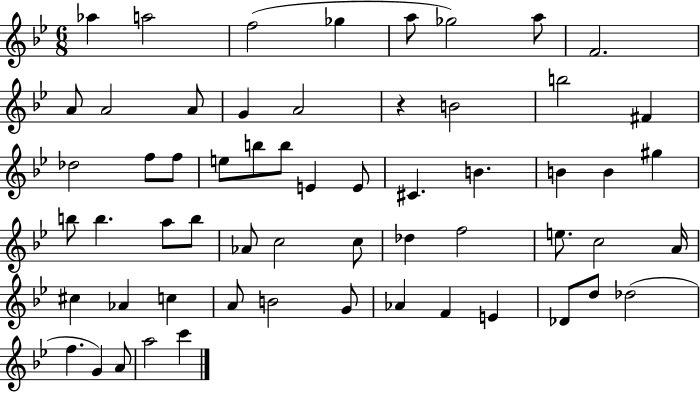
{
  \clef treble
  \numericTimeSignature
  \time 6/8
  \key bes \major
  aes''4 a''2 | f''2( ges''4 | a''8 ges''2) a''8 | f'2. | \break a'8 a'2 a'8 | g'4 a'2 | r4 b'2 | b''2 fis'4 | \break des''2 f''8 f''8 | e''8 b''8 b''8 e'4 e'8 | cis'4. b'4. | b'4 b'4 gis''4 | \break b''8 b''4. a''8 b''8 | aes'8 c''2 c''8 | des''4 f''2 | e''8. c''2 a'16 | \break cis''4 aes'4 c''4 | a'8 b'2 g'8 | aes'4 f'4 e'4 | des'8 d''8 des''2( | \break f''4. g'4) a'8 | a''2 c'''4 | \bar "|."
}